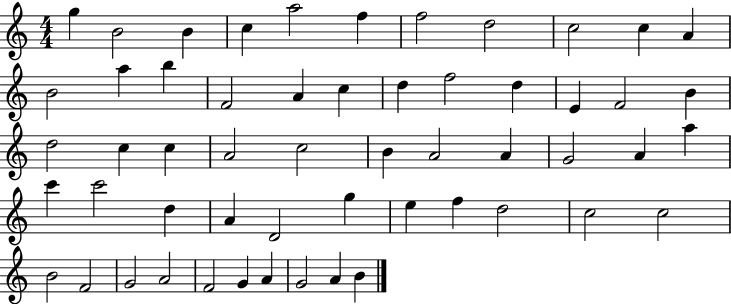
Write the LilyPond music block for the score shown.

{
  \clef treble
  \numericTimeSignature
  \time 4/4
  \key c \major
  g''4 b'2 b'4 | c''4 a''2 f''4 | f''2 d''2 | c''2 c''4 a'4 | \break b'2 a''4 b''4 | f'2 a'4 c''4 | d''4 f''2 d''4 | e'4 f'2 b'4 | \break d''2 c''4 c''4 | a'2 c''2 | b'4 a'2 a'4 | g'2 a'4 a''4 | \break c'''4 c'''2 d''4 | a'4 d'2 g''4 | e''4 f''4 d''2 | c''2 c''2 | \break b'2 f'2 | g'2 a'2 | f'2 g'4 a'4 | g'2 a'4 b'4 | \break \bar "|."
}